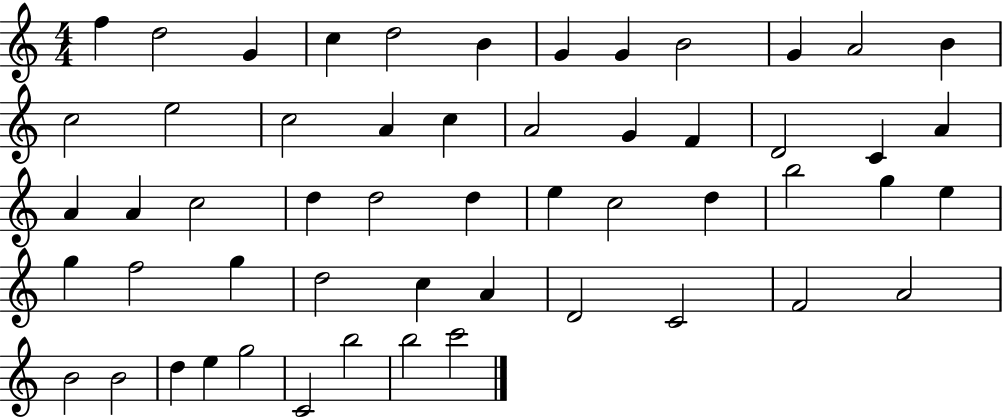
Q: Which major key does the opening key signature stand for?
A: C major